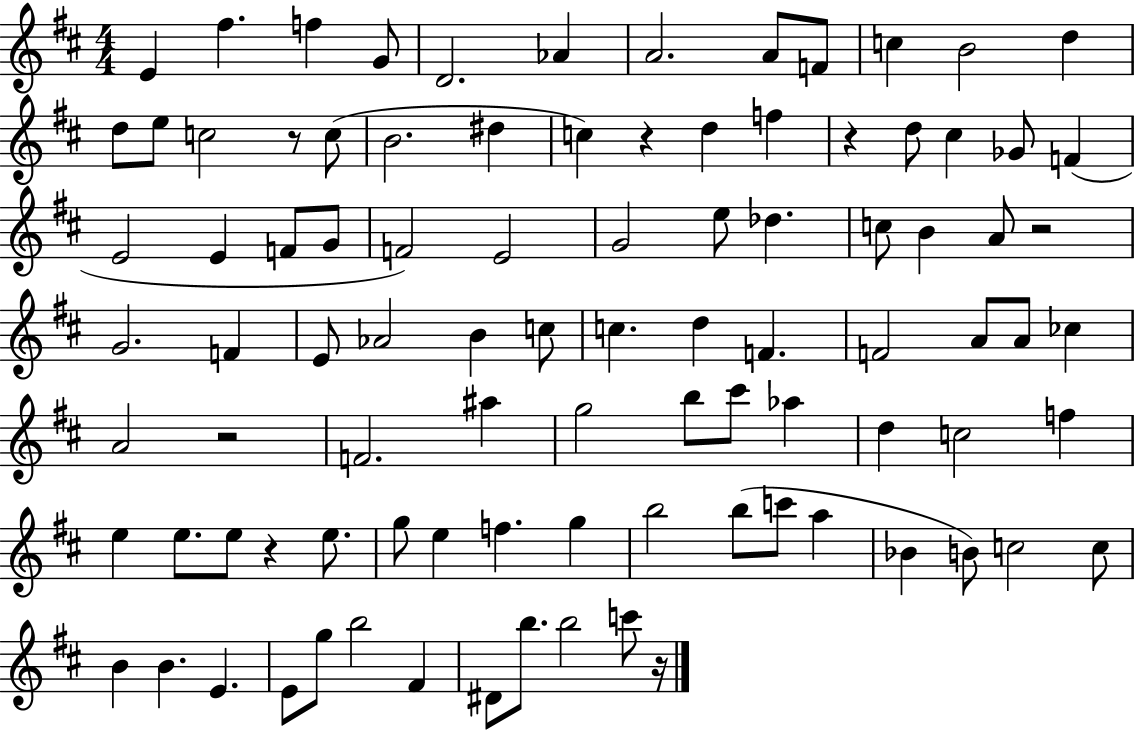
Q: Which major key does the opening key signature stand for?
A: D major